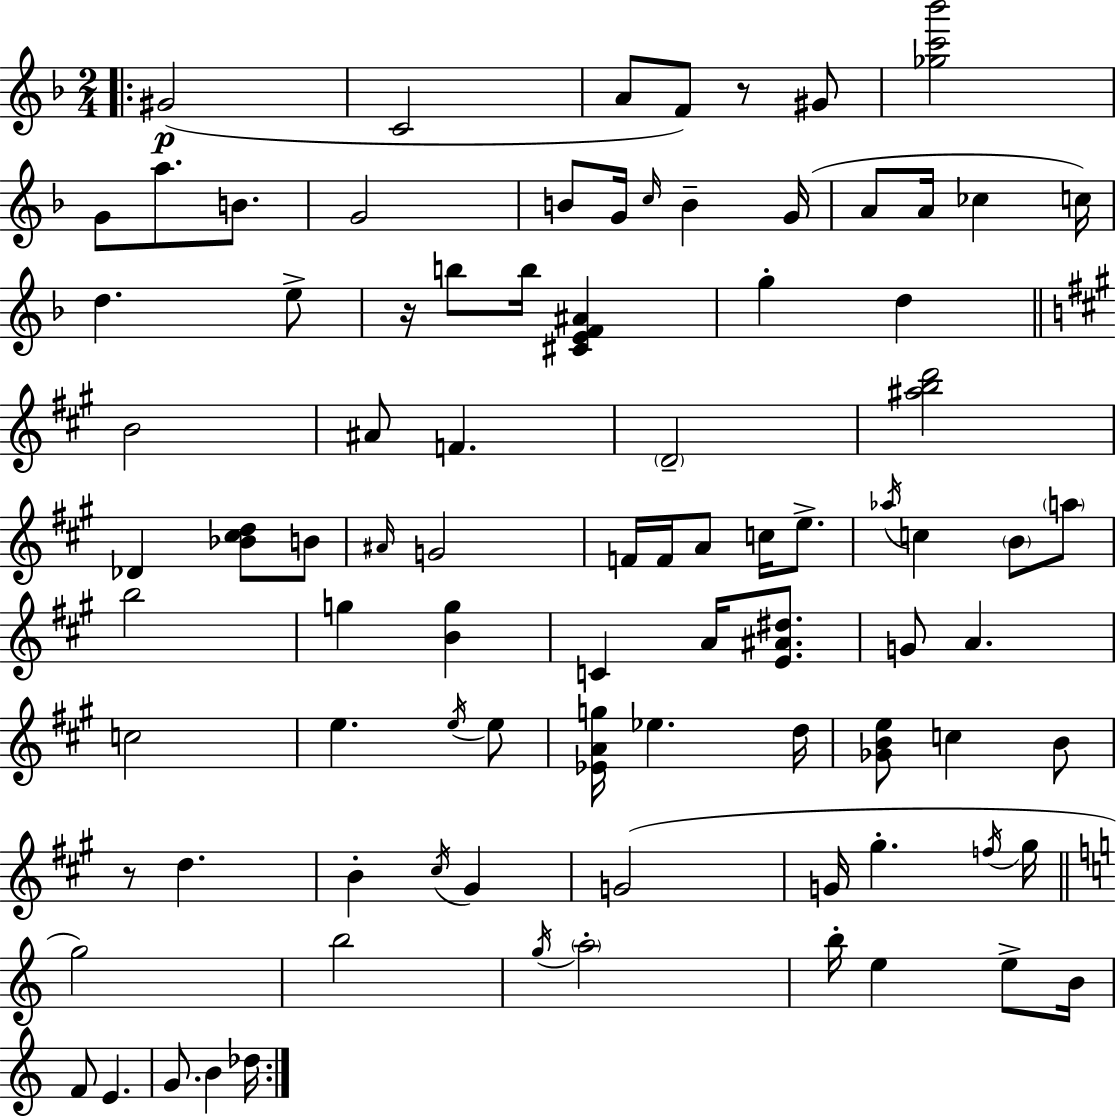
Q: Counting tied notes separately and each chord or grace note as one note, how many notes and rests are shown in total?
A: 88